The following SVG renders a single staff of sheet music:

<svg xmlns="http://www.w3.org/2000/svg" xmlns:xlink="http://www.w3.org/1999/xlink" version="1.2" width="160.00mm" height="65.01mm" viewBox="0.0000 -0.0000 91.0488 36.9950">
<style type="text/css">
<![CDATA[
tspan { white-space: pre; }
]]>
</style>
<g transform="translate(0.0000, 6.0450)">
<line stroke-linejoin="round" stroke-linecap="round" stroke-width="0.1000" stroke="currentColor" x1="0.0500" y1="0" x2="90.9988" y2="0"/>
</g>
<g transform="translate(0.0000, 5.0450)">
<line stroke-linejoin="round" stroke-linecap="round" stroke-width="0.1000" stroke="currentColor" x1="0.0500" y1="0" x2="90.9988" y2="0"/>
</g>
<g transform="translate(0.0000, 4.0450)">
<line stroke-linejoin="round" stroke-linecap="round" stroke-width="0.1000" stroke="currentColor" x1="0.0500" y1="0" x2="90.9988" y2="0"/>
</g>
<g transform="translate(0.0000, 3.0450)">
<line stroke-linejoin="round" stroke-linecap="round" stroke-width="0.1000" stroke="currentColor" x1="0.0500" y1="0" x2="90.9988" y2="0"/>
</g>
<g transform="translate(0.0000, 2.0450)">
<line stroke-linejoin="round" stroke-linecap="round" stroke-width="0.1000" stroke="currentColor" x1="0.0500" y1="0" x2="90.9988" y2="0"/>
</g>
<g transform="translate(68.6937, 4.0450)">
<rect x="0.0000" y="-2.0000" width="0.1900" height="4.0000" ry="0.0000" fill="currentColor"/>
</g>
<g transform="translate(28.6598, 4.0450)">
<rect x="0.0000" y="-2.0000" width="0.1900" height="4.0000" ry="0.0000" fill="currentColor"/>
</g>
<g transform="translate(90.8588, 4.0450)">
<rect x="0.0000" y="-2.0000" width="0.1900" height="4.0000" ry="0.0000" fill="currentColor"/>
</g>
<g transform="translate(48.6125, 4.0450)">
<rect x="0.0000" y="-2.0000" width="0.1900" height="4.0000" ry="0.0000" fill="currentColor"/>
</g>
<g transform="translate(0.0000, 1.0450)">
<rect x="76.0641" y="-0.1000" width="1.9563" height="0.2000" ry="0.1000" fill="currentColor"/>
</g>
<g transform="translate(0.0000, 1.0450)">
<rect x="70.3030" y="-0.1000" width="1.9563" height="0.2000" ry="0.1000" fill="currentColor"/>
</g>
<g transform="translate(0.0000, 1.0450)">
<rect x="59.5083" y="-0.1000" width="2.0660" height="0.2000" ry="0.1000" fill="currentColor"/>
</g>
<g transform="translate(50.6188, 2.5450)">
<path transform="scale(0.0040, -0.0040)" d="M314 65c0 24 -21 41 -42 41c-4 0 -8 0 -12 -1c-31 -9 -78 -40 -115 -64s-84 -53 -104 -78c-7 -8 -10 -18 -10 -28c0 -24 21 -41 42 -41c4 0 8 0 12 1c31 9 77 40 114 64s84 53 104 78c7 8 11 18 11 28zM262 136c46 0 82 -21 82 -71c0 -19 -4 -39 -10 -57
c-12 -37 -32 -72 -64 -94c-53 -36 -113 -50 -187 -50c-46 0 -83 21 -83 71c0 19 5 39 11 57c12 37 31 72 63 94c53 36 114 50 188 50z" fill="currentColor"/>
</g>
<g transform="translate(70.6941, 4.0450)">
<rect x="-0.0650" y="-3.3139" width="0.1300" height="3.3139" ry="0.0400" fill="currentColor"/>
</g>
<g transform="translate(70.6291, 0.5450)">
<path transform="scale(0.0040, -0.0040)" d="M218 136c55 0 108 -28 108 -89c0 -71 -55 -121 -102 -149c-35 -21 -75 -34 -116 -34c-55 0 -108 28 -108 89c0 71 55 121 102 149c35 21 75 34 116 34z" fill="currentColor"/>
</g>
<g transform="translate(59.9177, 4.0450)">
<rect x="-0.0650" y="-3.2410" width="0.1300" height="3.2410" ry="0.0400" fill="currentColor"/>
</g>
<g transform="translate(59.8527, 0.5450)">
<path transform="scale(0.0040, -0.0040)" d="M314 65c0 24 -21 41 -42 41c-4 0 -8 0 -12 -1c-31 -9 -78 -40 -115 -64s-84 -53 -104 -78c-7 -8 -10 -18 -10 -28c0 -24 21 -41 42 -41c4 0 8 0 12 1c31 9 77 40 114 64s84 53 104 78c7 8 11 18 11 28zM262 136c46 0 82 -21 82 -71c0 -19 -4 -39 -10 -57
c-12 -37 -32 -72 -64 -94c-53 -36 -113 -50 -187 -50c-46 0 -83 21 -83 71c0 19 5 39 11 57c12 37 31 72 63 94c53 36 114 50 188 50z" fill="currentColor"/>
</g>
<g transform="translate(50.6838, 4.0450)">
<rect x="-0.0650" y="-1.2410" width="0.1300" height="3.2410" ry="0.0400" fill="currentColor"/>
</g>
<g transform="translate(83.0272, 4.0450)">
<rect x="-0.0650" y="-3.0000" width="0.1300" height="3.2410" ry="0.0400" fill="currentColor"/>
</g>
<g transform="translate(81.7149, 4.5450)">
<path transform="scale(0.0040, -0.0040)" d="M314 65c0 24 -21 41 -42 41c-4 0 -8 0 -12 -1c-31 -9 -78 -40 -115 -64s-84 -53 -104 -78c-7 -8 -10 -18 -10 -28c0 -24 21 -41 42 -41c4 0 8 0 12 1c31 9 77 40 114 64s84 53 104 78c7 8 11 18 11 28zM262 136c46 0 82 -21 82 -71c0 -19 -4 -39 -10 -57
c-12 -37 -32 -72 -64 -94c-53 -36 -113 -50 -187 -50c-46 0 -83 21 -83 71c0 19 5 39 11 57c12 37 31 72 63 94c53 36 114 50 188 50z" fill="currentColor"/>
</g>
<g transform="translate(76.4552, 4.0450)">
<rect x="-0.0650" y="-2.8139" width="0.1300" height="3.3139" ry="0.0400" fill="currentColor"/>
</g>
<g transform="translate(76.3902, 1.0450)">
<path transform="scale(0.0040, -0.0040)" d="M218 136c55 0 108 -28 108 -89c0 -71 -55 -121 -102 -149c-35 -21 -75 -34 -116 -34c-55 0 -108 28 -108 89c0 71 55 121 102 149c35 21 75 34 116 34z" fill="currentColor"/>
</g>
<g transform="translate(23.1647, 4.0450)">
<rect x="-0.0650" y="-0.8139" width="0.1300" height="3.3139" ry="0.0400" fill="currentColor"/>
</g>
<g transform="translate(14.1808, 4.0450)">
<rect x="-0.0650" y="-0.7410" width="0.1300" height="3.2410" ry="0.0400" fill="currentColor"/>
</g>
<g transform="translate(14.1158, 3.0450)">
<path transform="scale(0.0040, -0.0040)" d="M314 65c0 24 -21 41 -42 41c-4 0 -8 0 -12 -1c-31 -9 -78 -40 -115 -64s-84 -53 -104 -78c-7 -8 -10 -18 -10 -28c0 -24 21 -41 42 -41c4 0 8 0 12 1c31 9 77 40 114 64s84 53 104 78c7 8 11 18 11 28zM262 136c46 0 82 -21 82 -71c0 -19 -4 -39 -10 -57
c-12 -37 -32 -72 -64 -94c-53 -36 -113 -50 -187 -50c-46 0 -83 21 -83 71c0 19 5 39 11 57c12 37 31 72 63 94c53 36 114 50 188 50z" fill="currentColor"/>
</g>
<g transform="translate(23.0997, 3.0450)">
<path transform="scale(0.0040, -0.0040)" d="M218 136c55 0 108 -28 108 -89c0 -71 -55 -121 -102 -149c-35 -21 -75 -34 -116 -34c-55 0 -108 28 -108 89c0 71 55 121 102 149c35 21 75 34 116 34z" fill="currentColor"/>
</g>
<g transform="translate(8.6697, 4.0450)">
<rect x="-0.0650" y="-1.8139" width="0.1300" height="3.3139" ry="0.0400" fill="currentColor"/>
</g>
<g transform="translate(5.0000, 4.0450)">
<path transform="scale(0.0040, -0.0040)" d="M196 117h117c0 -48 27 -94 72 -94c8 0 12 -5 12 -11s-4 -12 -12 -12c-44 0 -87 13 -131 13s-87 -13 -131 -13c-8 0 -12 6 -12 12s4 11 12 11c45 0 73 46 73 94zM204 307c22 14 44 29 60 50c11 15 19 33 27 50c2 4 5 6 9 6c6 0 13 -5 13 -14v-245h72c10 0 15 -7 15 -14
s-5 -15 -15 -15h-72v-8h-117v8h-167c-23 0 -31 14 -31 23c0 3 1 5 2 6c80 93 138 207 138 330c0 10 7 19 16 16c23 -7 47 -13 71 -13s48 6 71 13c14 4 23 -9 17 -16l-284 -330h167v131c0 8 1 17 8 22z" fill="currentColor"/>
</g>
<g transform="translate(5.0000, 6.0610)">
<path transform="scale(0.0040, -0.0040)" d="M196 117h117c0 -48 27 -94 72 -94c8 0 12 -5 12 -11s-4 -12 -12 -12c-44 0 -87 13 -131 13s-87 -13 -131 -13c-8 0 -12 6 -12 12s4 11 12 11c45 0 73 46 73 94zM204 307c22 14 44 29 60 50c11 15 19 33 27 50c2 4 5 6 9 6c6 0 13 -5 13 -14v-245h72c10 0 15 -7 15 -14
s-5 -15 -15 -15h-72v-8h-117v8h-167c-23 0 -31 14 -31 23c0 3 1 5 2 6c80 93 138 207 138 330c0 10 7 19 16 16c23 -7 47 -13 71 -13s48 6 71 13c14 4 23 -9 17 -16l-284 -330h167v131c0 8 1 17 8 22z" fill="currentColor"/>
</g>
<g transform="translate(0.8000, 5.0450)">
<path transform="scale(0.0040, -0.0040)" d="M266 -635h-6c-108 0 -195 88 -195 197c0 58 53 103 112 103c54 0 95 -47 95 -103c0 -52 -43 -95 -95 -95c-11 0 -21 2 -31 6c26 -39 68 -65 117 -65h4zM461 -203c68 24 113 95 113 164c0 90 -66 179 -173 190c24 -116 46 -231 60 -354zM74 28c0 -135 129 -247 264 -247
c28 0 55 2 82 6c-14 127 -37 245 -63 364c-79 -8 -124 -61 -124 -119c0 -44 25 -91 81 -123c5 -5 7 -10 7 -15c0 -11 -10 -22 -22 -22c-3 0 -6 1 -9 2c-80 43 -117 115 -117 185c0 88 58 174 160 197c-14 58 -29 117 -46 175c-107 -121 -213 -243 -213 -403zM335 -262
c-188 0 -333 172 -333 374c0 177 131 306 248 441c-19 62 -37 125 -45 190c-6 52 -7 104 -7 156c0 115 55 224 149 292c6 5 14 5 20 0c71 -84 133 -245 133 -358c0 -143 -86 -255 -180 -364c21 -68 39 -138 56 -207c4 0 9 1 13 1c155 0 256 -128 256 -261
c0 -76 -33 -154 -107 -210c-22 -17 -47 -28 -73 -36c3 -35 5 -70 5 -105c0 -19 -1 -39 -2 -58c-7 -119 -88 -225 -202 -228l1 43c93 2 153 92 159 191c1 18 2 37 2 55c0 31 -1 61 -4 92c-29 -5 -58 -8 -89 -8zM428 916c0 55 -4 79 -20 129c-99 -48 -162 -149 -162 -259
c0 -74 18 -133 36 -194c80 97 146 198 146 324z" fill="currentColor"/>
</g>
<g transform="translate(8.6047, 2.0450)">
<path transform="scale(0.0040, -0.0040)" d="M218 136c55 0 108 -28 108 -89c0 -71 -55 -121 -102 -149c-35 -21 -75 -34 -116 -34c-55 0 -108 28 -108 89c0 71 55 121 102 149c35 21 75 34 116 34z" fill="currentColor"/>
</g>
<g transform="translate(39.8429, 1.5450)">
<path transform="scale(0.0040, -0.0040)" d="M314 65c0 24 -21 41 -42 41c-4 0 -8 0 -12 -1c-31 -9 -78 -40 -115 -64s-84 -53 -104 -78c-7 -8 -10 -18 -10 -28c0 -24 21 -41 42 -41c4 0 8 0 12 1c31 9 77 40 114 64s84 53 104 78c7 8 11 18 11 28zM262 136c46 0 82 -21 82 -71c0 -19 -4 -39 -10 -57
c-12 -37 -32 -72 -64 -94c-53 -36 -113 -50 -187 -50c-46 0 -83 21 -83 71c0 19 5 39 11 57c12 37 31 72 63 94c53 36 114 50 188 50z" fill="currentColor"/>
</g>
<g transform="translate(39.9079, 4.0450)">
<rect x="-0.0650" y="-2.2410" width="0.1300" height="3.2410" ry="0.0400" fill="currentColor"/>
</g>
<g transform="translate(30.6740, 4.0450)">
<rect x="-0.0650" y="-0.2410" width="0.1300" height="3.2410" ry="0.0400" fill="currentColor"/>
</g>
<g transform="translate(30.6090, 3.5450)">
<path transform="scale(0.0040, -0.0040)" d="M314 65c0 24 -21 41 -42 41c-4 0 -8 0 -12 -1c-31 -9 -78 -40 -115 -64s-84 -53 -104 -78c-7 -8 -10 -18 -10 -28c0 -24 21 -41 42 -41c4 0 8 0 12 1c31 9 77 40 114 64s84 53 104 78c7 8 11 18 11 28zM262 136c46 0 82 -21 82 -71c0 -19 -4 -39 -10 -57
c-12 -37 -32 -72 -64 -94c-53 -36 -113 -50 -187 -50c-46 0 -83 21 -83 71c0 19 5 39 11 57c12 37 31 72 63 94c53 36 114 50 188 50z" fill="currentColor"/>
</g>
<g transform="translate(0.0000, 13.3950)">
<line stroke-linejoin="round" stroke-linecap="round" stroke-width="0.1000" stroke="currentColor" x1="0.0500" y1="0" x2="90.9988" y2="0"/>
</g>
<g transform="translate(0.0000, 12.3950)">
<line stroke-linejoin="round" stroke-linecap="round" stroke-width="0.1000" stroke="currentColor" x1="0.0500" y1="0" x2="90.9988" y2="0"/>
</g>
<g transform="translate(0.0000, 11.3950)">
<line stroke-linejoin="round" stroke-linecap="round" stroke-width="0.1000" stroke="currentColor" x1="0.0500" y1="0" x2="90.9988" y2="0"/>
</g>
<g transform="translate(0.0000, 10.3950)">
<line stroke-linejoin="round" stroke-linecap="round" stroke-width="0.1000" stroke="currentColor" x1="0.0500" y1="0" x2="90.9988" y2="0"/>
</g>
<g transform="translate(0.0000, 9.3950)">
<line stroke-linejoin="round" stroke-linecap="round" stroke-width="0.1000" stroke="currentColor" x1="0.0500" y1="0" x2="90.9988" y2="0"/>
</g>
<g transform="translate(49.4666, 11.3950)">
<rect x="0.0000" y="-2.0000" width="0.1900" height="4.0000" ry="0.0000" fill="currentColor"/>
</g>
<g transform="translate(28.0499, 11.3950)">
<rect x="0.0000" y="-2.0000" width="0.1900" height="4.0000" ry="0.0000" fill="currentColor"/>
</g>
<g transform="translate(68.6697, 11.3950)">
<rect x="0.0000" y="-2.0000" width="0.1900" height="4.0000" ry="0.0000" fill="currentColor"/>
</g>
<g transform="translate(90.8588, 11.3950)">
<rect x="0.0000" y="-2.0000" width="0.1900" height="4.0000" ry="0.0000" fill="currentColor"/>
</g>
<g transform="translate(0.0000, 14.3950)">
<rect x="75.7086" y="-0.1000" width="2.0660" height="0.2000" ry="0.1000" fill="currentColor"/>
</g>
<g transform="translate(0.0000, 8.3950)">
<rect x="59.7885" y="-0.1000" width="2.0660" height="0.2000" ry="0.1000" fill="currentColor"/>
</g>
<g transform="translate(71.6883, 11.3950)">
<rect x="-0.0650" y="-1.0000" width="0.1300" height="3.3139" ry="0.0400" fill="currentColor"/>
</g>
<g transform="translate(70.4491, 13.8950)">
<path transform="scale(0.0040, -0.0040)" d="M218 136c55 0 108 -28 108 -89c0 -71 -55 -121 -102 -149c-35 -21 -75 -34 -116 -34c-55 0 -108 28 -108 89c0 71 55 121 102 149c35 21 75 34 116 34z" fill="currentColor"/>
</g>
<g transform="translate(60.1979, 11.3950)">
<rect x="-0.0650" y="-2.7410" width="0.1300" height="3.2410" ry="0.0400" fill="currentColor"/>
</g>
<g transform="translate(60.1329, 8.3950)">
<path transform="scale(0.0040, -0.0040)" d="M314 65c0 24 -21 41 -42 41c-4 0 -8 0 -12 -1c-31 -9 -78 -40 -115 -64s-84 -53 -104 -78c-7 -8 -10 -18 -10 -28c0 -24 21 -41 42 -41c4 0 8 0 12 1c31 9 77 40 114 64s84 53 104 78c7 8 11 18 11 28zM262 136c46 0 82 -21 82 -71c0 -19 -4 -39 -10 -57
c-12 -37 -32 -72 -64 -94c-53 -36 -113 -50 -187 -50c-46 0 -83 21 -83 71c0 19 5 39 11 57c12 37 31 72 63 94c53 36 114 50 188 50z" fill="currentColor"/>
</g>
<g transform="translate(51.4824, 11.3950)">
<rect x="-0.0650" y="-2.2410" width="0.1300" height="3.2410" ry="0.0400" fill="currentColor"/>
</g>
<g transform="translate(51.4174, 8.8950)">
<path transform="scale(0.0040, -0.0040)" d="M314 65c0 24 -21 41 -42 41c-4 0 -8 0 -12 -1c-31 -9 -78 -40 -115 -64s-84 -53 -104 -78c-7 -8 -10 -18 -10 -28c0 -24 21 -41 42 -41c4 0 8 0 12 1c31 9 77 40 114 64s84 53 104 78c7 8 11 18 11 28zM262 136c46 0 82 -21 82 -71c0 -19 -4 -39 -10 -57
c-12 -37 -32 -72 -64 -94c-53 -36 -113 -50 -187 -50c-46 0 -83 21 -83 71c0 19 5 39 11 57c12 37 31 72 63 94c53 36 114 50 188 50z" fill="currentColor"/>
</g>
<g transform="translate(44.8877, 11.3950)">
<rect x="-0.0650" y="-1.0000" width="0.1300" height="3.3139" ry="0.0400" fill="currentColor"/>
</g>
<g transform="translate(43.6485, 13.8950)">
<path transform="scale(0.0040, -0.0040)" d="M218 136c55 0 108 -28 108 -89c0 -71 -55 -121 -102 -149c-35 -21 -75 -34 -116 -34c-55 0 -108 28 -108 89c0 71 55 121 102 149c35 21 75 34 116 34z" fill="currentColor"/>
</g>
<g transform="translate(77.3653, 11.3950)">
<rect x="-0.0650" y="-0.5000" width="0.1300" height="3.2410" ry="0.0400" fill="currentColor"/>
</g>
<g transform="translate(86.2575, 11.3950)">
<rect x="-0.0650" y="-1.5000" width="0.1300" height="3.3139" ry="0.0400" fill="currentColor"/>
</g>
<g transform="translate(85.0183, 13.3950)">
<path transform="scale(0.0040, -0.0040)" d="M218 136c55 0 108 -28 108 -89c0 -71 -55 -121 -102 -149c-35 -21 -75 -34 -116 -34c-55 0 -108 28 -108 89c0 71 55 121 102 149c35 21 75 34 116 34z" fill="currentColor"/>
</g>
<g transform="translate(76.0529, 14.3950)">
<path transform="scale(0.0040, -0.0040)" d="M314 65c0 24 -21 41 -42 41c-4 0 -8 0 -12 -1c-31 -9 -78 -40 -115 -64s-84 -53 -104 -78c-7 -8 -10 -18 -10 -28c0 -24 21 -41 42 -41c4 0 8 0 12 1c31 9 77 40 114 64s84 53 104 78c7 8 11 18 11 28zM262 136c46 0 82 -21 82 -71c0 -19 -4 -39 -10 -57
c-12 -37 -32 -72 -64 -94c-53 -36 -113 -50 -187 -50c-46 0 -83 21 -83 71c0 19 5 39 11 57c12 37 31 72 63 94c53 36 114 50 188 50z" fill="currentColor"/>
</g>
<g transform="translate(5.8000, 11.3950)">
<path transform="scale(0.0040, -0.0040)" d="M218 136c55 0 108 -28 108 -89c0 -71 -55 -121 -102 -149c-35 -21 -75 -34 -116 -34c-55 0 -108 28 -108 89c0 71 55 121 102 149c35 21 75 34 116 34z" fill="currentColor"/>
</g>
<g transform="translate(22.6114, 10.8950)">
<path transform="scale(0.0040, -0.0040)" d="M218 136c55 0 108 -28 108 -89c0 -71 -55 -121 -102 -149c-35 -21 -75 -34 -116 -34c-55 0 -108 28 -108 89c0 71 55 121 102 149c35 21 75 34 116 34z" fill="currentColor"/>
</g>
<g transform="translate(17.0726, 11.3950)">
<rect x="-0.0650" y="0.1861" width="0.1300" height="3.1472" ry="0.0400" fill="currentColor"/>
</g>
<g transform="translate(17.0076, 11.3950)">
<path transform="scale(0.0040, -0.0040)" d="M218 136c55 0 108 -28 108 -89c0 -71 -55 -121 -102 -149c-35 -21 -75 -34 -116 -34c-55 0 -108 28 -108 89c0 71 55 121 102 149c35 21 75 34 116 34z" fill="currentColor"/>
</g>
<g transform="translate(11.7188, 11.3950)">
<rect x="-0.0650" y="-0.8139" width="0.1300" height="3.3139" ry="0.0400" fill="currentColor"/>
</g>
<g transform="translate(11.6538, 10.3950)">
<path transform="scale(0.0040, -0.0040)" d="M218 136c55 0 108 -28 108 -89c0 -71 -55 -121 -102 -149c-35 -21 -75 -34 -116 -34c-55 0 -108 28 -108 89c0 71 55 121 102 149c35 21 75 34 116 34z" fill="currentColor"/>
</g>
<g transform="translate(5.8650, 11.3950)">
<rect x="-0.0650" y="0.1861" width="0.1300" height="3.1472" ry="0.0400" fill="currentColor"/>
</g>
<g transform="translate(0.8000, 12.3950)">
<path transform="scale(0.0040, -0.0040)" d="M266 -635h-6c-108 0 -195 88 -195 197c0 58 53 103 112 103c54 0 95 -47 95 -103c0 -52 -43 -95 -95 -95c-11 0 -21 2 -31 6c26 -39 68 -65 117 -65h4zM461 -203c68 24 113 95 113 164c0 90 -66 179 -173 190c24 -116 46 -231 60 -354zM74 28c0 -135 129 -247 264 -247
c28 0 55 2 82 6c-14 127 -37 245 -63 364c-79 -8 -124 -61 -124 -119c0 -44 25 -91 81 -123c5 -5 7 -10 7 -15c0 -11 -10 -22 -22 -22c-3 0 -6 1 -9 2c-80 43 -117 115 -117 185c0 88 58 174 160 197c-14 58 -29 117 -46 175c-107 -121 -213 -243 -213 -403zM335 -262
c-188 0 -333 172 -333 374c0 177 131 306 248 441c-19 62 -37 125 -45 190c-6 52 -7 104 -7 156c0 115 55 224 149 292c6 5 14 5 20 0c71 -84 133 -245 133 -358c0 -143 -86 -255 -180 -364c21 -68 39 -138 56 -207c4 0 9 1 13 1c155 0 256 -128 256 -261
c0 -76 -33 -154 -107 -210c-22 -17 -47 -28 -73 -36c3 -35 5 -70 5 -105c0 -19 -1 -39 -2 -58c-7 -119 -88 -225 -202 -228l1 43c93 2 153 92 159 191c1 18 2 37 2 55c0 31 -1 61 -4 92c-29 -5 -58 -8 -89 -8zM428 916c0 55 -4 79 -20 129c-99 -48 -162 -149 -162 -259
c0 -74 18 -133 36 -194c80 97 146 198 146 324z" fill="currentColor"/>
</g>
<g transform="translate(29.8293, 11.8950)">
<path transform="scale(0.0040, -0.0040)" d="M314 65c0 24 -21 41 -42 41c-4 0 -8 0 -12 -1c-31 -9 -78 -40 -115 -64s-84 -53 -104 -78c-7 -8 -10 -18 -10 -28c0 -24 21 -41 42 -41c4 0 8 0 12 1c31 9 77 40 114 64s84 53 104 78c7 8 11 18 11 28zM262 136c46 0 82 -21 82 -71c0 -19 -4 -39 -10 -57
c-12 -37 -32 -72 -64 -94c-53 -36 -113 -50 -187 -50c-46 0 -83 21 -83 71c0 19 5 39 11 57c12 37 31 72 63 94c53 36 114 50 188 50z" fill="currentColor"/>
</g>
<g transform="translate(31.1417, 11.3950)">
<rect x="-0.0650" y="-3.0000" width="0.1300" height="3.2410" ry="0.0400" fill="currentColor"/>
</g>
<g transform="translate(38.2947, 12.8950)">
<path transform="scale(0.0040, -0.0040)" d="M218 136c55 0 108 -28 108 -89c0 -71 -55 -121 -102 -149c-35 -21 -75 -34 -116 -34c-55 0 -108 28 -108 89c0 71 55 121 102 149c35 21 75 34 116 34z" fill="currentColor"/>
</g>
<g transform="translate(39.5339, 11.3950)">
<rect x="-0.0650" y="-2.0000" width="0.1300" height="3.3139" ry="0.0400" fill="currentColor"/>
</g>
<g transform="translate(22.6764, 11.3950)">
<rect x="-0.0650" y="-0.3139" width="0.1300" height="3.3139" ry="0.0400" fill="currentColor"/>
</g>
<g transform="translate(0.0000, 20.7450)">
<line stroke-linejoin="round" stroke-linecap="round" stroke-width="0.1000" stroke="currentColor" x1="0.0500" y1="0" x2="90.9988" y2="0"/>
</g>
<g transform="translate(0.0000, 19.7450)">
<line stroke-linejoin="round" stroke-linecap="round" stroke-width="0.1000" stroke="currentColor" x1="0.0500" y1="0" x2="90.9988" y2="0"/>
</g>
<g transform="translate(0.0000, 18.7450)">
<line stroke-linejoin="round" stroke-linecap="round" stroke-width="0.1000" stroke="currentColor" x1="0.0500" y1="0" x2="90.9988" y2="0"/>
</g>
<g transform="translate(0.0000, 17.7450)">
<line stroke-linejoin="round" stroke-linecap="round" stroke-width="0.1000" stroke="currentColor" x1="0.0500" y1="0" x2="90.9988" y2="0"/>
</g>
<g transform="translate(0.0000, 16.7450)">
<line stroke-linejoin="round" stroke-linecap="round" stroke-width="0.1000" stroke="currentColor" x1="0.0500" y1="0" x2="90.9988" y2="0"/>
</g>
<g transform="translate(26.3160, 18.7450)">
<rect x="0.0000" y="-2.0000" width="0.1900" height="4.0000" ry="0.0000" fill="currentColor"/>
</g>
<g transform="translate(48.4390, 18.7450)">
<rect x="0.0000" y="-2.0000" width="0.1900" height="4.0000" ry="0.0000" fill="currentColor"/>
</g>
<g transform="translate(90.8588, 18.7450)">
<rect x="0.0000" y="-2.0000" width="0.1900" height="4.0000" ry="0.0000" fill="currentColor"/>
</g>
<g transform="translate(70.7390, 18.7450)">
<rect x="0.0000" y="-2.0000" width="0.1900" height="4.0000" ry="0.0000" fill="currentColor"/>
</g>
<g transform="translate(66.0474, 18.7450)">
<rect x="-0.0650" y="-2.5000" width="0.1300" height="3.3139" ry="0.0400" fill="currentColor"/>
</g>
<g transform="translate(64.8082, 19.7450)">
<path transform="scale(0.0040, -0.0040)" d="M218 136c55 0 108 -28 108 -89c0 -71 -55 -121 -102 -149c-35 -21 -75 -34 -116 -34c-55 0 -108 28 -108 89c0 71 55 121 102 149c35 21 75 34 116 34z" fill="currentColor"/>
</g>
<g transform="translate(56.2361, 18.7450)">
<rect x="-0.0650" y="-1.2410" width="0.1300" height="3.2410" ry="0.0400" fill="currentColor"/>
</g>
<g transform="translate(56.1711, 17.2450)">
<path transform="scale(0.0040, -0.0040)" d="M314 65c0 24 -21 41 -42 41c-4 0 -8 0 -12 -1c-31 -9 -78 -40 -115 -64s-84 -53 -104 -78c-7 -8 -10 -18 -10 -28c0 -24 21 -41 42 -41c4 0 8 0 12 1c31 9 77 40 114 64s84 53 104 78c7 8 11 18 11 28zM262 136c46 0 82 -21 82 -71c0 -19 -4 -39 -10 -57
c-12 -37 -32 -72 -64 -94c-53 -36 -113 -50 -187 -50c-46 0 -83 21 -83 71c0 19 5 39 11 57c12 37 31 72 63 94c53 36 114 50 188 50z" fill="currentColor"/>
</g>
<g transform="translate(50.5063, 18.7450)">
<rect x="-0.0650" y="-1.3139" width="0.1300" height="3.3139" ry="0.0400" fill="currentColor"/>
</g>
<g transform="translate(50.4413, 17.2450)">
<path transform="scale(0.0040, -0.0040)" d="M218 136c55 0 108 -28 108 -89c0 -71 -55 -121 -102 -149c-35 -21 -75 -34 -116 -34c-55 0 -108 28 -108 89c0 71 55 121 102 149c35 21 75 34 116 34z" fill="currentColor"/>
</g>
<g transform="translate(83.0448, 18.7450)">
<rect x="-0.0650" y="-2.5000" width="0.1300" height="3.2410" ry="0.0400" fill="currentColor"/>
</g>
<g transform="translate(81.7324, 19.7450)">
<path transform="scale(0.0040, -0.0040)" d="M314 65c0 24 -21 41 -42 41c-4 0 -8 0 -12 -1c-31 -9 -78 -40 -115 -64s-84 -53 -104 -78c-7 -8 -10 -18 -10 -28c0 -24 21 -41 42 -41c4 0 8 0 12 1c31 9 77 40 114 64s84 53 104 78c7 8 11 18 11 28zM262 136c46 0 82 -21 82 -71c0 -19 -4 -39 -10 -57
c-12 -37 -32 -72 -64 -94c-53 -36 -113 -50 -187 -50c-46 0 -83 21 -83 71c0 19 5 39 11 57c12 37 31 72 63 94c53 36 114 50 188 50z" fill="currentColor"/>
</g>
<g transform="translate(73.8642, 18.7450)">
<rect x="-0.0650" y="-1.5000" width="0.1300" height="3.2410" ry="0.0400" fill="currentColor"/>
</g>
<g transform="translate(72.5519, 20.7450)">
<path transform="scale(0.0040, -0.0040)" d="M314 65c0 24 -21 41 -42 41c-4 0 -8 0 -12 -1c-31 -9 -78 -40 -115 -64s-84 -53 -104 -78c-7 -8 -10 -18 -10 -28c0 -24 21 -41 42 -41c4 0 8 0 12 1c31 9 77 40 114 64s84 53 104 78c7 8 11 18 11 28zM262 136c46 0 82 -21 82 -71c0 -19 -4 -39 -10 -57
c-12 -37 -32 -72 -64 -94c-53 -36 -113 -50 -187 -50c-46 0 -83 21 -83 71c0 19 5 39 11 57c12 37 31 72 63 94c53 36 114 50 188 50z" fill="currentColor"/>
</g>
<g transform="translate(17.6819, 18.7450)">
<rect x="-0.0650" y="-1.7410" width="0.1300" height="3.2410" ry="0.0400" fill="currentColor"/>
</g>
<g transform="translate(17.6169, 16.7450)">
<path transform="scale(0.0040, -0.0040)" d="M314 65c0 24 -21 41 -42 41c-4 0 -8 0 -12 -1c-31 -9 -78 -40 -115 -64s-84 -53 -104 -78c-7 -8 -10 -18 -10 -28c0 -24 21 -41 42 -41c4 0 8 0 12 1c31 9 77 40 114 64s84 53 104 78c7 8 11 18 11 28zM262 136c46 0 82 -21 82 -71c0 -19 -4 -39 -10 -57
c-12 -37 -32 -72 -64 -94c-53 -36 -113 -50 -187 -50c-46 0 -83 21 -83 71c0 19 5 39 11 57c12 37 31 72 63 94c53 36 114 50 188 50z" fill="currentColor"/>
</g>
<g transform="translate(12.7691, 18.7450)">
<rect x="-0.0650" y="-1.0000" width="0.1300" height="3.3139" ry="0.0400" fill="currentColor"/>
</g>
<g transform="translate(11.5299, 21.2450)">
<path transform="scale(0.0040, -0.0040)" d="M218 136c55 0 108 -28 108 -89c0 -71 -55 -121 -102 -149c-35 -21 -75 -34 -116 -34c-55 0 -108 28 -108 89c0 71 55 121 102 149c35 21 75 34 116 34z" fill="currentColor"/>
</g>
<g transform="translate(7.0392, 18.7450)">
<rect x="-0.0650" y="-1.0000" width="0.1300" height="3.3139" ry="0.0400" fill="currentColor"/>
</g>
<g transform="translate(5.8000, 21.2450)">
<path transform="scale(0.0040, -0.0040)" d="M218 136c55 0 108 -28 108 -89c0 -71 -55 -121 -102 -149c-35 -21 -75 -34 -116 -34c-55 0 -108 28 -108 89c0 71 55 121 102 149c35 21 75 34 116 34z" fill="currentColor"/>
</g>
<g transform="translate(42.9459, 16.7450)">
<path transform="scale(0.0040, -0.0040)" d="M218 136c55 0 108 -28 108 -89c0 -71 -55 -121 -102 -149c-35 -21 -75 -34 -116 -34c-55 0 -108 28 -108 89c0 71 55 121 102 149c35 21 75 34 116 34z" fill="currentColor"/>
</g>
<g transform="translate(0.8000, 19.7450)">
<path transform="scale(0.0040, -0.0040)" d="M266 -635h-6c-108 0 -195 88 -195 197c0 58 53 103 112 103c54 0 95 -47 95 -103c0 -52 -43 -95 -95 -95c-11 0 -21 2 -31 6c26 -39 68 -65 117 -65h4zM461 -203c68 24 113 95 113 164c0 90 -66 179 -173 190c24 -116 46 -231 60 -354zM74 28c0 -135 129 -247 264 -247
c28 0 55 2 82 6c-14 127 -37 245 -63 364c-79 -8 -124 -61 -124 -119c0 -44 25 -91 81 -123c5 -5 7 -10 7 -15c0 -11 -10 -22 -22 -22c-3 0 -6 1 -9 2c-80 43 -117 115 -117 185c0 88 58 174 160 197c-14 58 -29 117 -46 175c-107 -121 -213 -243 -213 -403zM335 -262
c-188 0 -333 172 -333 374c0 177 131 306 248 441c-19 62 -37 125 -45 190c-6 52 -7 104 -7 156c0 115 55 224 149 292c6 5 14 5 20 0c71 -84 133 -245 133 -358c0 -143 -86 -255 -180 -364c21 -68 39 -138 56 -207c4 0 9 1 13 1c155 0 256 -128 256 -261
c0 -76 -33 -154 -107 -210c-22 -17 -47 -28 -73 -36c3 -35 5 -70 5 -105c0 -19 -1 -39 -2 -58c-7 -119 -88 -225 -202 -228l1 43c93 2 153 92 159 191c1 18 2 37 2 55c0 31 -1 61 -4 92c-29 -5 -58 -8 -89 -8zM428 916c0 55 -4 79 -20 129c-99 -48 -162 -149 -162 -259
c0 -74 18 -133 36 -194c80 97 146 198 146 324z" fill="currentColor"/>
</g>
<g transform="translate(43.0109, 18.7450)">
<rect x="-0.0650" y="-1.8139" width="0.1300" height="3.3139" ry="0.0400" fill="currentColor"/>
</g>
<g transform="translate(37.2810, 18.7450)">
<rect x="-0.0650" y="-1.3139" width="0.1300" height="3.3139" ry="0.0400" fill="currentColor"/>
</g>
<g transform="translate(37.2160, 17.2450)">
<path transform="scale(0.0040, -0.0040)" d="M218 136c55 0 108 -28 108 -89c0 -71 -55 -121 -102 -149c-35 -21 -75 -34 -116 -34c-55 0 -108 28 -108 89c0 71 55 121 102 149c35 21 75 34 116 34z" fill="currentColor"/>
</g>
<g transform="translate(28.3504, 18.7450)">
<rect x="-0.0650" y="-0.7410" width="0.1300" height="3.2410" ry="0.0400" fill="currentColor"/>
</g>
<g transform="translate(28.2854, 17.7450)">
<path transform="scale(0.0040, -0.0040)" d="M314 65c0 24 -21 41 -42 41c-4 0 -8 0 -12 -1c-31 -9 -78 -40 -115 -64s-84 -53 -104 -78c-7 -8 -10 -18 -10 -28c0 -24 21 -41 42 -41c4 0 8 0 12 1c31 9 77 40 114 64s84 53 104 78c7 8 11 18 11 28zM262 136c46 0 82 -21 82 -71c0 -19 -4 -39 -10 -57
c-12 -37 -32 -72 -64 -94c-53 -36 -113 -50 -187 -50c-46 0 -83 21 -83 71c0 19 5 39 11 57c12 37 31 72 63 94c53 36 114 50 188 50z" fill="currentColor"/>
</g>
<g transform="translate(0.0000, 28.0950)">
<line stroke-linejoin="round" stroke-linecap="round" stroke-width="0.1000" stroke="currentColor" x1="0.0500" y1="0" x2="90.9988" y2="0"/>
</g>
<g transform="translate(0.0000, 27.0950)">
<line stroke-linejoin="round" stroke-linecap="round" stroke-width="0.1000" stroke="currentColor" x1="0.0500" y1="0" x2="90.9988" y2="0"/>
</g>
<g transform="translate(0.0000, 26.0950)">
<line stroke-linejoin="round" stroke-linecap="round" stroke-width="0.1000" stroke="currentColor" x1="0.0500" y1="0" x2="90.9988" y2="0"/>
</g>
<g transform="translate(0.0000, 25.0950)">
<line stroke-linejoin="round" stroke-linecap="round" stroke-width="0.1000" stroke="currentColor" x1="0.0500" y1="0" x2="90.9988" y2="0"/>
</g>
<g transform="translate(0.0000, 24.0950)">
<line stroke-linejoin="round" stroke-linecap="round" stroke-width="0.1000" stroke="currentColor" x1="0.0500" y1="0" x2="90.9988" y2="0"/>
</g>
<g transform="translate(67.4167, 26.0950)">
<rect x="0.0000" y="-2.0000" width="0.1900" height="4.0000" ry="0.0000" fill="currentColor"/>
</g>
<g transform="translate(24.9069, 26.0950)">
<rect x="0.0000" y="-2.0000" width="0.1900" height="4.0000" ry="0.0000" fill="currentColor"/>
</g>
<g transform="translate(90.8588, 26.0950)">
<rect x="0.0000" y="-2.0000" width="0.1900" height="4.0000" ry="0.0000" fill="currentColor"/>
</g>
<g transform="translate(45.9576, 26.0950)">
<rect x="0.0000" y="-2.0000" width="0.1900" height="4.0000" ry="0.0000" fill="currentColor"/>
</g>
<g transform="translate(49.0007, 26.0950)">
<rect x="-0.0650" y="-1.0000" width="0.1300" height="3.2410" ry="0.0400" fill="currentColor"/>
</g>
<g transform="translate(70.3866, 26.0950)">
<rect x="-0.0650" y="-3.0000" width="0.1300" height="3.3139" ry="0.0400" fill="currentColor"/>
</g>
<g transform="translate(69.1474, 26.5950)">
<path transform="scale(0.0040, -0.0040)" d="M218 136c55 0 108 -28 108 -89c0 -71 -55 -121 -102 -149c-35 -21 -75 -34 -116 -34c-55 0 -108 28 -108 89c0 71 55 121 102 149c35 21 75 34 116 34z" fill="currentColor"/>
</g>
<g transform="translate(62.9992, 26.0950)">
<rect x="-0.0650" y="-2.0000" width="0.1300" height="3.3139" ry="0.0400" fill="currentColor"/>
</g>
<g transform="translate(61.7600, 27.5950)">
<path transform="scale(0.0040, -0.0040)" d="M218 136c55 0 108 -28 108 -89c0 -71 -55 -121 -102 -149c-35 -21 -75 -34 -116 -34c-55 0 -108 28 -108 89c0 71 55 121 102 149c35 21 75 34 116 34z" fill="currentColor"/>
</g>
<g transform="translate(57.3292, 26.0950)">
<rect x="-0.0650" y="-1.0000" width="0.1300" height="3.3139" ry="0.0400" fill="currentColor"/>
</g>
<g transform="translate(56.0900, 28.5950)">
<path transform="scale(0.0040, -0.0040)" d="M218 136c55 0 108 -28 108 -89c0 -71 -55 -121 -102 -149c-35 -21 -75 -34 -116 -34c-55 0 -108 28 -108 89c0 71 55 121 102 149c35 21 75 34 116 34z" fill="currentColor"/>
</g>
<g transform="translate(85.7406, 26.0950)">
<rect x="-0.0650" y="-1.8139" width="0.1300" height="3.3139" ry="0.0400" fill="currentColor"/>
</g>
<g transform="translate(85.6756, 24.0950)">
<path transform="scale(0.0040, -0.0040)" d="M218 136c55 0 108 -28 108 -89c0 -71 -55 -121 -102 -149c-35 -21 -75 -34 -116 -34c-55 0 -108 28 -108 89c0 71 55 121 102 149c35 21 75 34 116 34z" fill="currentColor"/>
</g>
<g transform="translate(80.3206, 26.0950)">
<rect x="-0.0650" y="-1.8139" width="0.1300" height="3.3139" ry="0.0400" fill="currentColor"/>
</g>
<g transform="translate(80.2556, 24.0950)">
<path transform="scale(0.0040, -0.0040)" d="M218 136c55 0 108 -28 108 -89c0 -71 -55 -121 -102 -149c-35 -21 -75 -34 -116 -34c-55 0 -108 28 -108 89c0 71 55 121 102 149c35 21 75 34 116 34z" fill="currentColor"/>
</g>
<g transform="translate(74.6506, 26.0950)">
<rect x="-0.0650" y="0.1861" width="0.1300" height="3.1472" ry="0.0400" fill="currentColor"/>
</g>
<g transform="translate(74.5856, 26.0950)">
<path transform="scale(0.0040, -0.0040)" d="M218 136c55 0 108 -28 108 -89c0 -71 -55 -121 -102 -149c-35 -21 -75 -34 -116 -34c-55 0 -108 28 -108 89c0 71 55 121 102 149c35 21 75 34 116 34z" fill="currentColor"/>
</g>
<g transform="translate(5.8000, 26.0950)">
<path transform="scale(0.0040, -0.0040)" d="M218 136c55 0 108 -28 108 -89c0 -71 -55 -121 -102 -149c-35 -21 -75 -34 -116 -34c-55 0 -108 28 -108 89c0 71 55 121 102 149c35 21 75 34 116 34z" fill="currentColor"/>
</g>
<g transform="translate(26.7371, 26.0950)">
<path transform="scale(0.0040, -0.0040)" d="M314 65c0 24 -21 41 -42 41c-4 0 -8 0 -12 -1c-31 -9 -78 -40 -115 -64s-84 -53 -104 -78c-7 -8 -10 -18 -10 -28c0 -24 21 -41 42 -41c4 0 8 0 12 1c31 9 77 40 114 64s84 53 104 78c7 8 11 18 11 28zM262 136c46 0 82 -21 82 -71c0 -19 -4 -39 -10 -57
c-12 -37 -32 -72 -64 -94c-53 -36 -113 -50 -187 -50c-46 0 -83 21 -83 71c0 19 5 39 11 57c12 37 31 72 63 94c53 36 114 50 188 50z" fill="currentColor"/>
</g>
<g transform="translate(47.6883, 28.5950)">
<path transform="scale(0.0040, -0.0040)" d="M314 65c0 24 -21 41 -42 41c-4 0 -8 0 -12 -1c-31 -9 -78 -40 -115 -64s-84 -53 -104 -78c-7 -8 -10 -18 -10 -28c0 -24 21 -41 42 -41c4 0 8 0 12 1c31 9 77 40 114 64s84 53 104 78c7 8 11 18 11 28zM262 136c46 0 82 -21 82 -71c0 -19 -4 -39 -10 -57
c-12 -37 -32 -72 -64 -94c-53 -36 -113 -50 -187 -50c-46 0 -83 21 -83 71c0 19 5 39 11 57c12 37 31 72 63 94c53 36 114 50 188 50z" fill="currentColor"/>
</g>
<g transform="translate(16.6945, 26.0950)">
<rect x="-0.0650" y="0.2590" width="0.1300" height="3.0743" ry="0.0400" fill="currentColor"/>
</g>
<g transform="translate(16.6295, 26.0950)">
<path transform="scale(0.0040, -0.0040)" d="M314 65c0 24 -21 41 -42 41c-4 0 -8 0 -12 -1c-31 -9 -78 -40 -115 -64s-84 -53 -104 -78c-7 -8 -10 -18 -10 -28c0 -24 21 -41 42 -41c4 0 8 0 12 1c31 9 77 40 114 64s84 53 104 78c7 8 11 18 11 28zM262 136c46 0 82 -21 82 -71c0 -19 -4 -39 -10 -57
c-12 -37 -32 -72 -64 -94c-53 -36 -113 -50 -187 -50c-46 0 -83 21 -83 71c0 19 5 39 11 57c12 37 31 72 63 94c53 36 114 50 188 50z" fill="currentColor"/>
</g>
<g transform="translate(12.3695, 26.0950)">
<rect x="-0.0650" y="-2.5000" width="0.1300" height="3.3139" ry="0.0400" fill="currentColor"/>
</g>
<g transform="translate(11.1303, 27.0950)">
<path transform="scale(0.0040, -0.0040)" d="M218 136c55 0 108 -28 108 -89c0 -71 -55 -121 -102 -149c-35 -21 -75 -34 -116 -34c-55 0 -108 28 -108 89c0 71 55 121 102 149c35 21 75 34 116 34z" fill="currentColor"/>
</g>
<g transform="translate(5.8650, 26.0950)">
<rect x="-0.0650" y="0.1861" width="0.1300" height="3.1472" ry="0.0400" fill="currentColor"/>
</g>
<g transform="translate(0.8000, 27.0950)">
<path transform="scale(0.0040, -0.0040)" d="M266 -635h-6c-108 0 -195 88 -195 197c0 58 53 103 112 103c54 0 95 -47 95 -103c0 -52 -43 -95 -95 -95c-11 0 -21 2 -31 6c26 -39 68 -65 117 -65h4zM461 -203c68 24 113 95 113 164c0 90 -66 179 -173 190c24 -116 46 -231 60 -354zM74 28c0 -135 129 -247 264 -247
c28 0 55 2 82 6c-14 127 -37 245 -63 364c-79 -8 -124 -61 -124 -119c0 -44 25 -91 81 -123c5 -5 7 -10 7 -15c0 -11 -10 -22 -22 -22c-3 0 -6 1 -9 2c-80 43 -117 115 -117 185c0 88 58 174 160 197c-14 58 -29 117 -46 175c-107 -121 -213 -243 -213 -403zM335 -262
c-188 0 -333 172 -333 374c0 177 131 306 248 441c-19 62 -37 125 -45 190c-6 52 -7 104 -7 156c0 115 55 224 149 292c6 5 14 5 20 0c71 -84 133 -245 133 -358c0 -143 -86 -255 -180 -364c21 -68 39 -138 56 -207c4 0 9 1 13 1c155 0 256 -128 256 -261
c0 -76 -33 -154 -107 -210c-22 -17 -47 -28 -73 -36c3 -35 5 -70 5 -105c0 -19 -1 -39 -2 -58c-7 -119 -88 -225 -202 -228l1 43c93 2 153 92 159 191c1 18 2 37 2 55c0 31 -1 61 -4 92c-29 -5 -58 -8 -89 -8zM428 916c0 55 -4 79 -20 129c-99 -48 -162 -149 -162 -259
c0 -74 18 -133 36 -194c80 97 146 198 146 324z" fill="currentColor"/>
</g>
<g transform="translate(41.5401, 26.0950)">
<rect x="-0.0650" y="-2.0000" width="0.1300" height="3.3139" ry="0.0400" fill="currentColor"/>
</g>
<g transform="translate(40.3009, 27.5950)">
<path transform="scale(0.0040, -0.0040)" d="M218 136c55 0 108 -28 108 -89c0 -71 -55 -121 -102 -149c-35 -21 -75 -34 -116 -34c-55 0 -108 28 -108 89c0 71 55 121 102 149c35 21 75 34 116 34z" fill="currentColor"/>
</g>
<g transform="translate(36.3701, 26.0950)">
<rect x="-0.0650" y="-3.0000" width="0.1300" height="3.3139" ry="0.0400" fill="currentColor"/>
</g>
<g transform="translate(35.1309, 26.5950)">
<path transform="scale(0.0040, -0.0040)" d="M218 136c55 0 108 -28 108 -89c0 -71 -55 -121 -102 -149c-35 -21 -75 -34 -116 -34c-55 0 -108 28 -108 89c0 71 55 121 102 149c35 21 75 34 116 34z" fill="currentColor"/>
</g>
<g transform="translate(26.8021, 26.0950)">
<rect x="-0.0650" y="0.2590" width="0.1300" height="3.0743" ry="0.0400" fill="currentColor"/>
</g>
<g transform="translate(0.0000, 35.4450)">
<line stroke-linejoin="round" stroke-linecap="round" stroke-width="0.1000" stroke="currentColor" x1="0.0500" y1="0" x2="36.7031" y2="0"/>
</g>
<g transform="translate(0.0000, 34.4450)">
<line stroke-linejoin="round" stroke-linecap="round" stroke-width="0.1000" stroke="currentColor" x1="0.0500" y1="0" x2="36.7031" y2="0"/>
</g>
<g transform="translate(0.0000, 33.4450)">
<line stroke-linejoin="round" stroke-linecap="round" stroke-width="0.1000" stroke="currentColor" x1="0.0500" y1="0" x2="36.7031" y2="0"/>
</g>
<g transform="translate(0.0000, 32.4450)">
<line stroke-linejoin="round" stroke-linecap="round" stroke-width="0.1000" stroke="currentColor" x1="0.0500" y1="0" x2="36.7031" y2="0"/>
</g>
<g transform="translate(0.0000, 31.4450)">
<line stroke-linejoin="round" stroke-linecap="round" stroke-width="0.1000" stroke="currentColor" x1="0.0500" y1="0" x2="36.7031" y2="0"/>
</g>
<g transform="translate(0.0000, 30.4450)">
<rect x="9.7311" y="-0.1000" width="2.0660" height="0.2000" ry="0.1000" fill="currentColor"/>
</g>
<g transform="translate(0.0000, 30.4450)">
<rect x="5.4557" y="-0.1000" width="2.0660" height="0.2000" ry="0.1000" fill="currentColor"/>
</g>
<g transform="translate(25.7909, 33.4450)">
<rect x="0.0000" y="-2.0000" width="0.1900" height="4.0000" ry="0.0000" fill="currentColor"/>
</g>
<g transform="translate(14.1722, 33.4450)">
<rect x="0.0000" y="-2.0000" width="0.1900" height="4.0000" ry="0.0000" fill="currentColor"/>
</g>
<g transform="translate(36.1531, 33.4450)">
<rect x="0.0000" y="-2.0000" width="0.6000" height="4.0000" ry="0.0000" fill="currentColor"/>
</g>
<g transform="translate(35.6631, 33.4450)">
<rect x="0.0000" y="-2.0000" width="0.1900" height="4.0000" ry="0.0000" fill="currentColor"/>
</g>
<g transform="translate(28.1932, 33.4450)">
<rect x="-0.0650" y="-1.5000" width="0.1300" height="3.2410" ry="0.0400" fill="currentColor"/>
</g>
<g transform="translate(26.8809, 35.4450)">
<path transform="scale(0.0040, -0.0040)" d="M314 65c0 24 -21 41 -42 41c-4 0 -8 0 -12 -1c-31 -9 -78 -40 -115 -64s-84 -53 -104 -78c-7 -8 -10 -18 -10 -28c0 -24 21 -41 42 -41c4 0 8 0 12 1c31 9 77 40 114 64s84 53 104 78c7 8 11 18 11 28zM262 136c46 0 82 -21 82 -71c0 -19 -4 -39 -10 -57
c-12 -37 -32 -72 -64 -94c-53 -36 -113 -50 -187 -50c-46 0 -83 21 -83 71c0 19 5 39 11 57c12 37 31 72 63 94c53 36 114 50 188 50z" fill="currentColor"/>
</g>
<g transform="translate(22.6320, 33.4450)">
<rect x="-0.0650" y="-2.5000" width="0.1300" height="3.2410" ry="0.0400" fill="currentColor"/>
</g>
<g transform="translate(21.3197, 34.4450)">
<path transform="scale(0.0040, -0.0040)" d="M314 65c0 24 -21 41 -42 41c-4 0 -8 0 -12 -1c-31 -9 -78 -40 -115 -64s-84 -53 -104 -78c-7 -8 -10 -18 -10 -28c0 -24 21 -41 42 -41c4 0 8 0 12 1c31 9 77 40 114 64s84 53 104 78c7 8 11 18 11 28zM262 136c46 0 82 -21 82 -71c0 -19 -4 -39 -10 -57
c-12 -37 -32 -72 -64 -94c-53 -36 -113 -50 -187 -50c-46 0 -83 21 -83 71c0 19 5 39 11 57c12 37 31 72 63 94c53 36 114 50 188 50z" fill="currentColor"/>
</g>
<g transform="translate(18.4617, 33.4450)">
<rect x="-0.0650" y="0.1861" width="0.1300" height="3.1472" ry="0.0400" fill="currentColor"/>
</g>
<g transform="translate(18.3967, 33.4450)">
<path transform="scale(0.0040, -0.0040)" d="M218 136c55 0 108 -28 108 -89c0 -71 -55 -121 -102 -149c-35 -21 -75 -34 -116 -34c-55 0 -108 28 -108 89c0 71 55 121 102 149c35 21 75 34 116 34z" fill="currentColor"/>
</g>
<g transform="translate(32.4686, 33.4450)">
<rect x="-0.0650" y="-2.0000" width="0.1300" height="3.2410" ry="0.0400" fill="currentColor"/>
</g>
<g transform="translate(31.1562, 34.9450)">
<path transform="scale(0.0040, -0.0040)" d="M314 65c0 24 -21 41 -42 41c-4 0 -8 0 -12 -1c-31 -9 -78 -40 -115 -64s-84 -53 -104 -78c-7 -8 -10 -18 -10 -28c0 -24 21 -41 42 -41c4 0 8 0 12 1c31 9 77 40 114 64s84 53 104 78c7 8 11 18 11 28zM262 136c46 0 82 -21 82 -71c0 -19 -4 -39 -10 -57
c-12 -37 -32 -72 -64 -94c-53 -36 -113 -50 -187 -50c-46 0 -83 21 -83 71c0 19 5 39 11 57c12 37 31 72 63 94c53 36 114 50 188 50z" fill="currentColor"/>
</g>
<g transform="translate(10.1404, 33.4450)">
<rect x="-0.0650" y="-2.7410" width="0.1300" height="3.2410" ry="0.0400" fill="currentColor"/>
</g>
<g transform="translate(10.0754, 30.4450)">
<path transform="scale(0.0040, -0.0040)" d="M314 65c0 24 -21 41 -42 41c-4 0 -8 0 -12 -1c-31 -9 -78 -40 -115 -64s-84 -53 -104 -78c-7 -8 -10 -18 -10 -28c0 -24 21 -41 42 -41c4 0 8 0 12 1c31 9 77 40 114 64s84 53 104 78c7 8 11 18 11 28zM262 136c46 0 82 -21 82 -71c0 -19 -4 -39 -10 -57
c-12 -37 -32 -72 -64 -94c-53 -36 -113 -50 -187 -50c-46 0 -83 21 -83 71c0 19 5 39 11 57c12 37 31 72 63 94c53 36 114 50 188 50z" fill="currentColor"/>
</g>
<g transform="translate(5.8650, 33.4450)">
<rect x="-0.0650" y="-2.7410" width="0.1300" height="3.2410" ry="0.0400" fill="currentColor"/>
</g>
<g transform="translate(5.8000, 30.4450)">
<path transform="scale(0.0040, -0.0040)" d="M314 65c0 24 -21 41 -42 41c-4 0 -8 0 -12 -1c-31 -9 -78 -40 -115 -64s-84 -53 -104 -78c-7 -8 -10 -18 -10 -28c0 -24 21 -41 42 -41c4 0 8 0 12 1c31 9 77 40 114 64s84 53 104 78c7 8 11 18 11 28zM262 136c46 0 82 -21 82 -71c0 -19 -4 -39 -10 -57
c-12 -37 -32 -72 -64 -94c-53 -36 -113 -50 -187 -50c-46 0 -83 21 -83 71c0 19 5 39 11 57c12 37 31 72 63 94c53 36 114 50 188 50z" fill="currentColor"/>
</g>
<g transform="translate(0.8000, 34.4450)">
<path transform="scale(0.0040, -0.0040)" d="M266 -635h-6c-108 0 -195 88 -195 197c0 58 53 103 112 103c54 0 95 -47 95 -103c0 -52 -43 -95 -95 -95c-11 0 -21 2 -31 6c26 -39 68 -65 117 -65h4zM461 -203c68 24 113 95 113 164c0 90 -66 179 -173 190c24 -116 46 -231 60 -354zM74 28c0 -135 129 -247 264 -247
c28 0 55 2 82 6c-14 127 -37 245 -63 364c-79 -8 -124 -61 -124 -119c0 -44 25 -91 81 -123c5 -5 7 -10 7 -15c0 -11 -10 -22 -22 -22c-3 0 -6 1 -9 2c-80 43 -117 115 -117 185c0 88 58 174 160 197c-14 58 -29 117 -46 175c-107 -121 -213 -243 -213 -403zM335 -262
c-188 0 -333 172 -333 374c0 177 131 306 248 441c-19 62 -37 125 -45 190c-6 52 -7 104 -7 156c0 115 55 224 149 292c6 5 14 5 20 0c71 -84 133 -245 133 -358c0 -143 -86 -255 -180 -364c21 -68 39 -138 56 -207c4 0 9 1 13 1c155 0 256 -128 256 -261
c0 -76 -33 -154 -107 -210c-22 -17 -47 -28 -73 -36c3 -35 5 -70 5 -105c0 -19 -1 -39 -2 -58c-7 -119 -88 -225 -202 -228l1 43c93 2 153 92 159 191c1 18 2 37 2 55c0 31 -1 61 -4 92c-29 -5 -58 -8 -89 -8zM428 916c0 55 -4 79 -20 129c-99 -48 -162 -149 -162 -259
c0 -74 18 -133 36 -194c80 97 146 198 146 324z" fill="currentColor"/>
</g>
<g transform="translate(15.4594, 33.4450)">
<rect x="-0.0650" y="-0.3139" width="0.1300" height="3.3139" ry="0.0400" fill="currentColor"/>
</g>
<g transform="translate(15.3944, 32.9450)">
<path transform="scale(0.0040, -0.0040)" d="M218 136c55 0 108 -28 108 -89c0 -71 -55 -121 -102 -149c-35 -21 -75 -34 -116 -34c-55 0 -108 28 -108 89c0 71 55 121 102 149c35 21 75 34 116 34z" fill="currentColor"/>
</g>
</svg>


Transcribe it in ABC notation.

X:1
T:
M:4/4
L:1/8
K:C
f2 d4 d2 | c4 g4 | e4 b4 | b2 a2 A4 |
B2 d2 B2 c2 | A4 F2 D2 | g4 a4 | D2 C4 E2 |
D2 D2 f4 | d4 e2 f2 | e2 e4 G2 | E4 G4 |
B2 G2 B4 | B4 A2 F2 | D4 D2 F2 | A2 B2 f2 f2 |
a4 a4 | c2 B2 G4 | E4 F4 |]